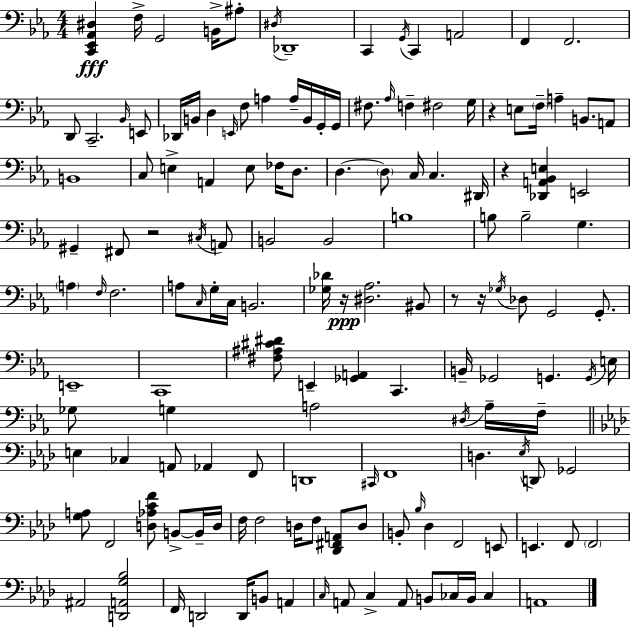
[C2,Eb2,Ab2,D#3]/q F3/s G2/h B2/s A#3/e {D#3/s} Db2/w C2/q {G2/s} C2/q A2/h F2/q F2/h. D2/e C2/h. {Bb2/s} E2/e Db2/s B2/s D3/q {E2/s} F3/e A3/q A3/s B2/s G2/s G2/s F#3/e. {Ab3/s} F3/q F#3/h G3/s R/q E3/e F3/s A3/q B2/e. A2/e B2/w C3/e E3/q A2/q E3/e Fb3/s D3/e. D3/q. D3/e C3/s C3/q. D#2/s R/q [Db2,A2,Bb2,E3]/q E2/h G#2/q F#2/e R/h {C#3/s} A2/e B2/h B2/h B3/w B3/e B3/h G3/q. A3/q {F3/s} F3/h. A3/e {C3/s} G3/s C3/s B2/h. [Gb3,Db4]/s R/s [D#3,Ab3]/h. B#2/e R/e R/s {Gb3/s} Db3/e G2/h G2/e. E2/w C2/w [F#3,A#3,C#4,D#4]/e E2/q [Gb2,A2]/q C2/q. B2/s Gb2/h G2/q. {G2/s} E3/s Gb3/e G3/q A3/h {D#3/s} A3/s F3/s E3/q Cb3/q A2/e Ab2/q F2/e D2/w {C#2/s} F2/w D3/q. {Eb3/s} D2/e Gb2/h [G3,A3]/e F2/h [D3,Ab3,C4,F4]/e B2/e B2/s D3/s F3/s F3/h D3/s F3/e [Db2,F#2,A2]/e D3/e B2/e {Bb3/s} Db3/q F2/h E2/e E2/q. F2/e F2/h A#2/h [D2,A2,G3,Bb3]/h F2/s D2/h D2/s B2/e A2/q {C3/s} A2/e C3/q A2/e B2/e Cb3/s B2/s Cb3/q A2/w